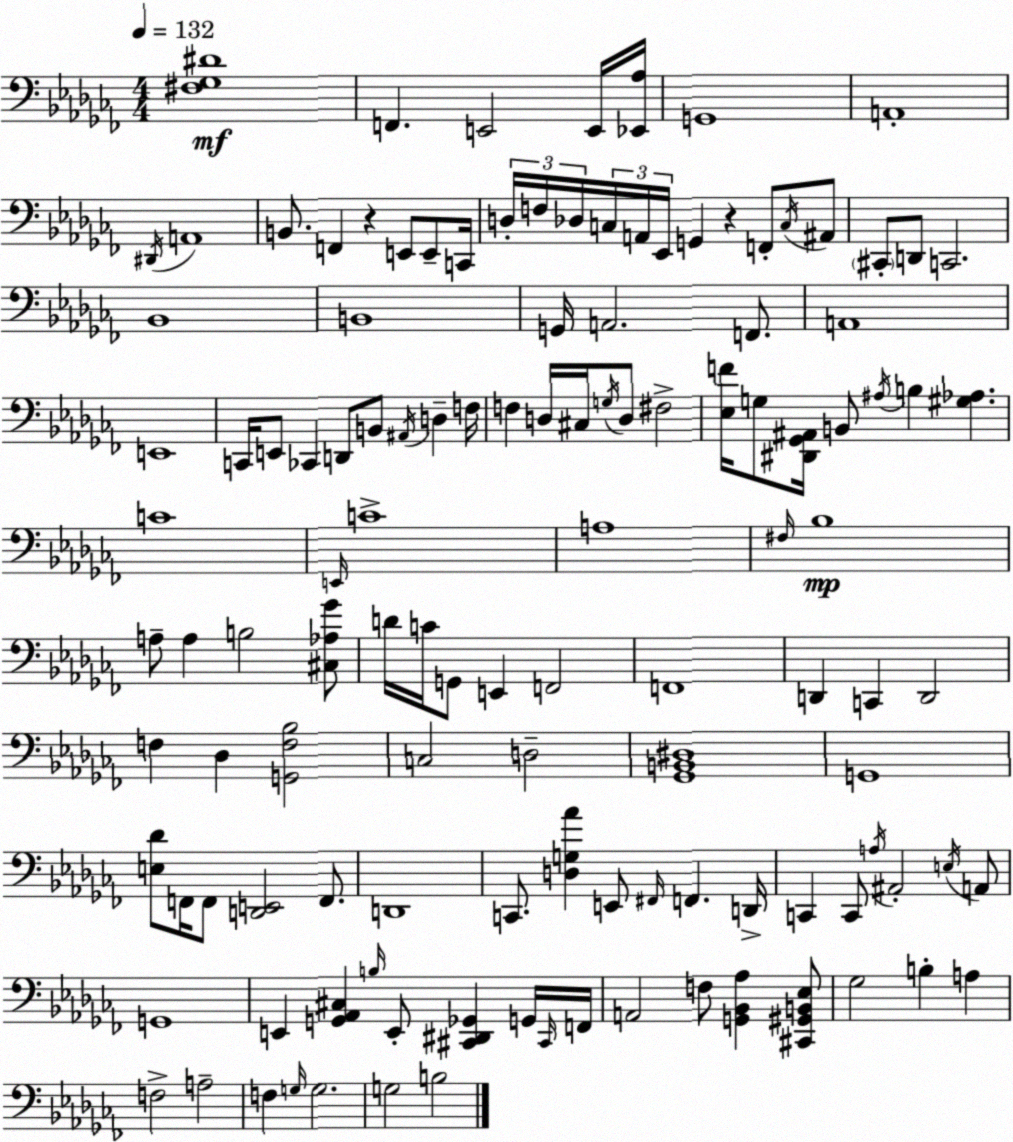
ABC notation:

X:1
T:
M:4/4
L:1/8
Q:1/4=132
K:Abm clef=bass
!mf![^F,G,^D]8 | =F,,3 =E,,4 =E,,/2 [_E,,A,]/2 | =G,,8 | .=A,,8 |
{/^D,,/2} =A,,8 | =B,,3/2 =F,,2 z2 =E,, !tenuto!=E,, =C,,/2 | (3.=D,/2 =F,/2 _D,/2 (3=C,/2 =A,,/2 E,,/2 =G,,2 z2 .=F,, {/=C,/2} ^A,, | .^C,, =D,, =C,,6 |
B,,8 | =B,,8 | =G,,/2 =A,,6 =F,,3/2 | =A,,8 |
=E,,8 | =C,,/2 =E,, _C,,2 =D,, =B,, {/^A,,/2} !tenuto!=D,2 =F,/2 | =F,2 =D,/2 ^C,/2 {/=G,/2} =D, !accent!^F,4 | [E,=F]/2 =G, [^D,,_G,,^A,,]/2 =B,, {/^A,/2} =B,2 [^G,_A,]3 |
=C8 | {=E,,/2} !accent!=C8 | =A,8 | {^F,/2} !mp!B,8 |
!tenuto!=A, =A,2 =B,4 [^C,_A,G] | =D/2 =C/2 =G,, =E,,2 =F,,4 | =F,,8 | =D,,2 =C,,2 =D,,4 |
=F,2 D,2 [=G,,=F,B,]4 | =C,4 !tenuto!=D,4 | [G,,=B,,^D,]8 | =G,,8 |
[=E,D] =F,,/2 =F,, [=D,,=E,,]4 =F,,3/2 | =D,,8 | =C,,3/2 [=D,=G,A]2 =E,, {^F,,/2} =F,,3 !accent!=D,,/2 | =C,,2 =C,, {/=A,/2} .^A,,4 {/=E,/2} =A,, |
=G,,8 | =E,,2 [=G,,A,,^C,]2 {=B,/2} .=E,, [^C,,^D,,_G,,]2 =G,,/2 {^C,,/2} =F,,/2 | =A,,4 =F, [=G,,B,,_A,]2 [^C,,^G,,=B,,E,] | G,4 .=B,2 =A,2 |
!accent!=F,4 !tenuto!=A,4 | =F,2 {=G,/2} =G,6 | =G,4 =B,4 |]